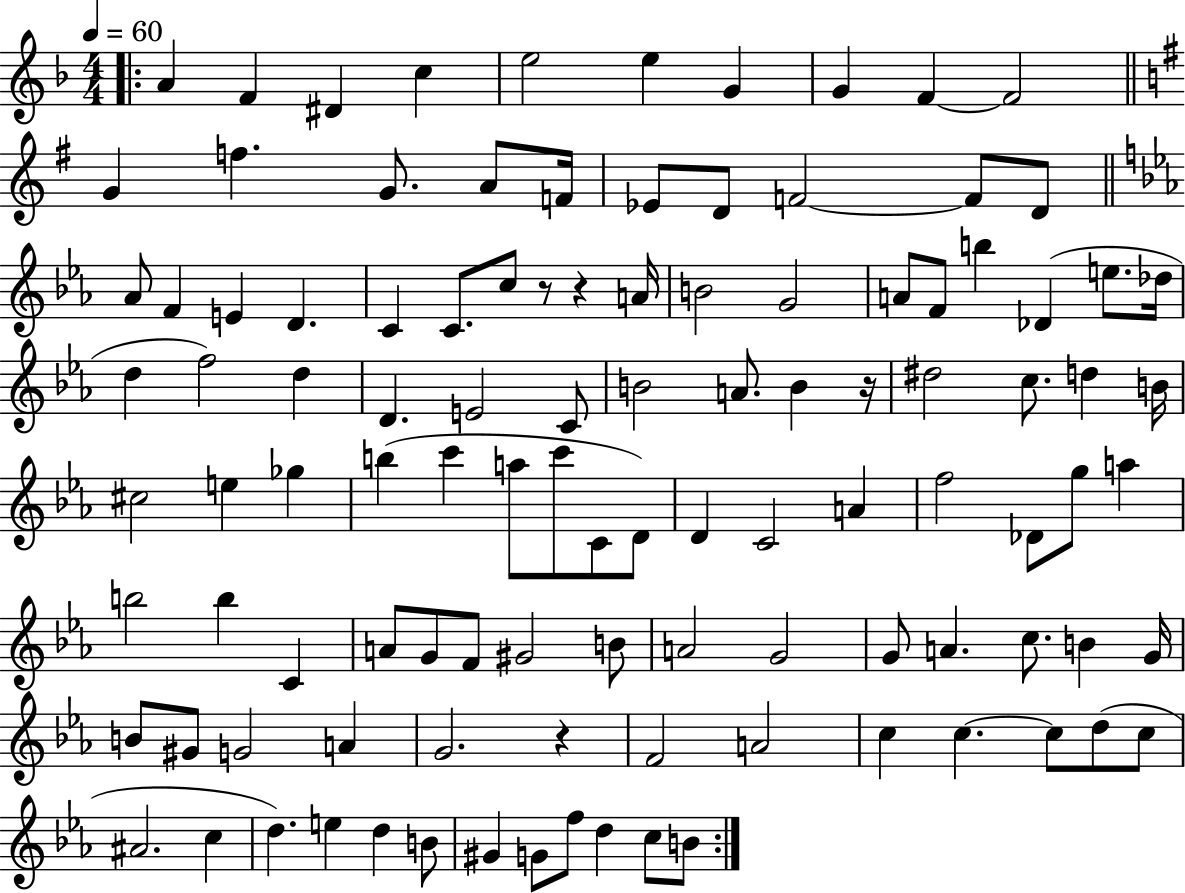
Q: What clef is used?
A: treble